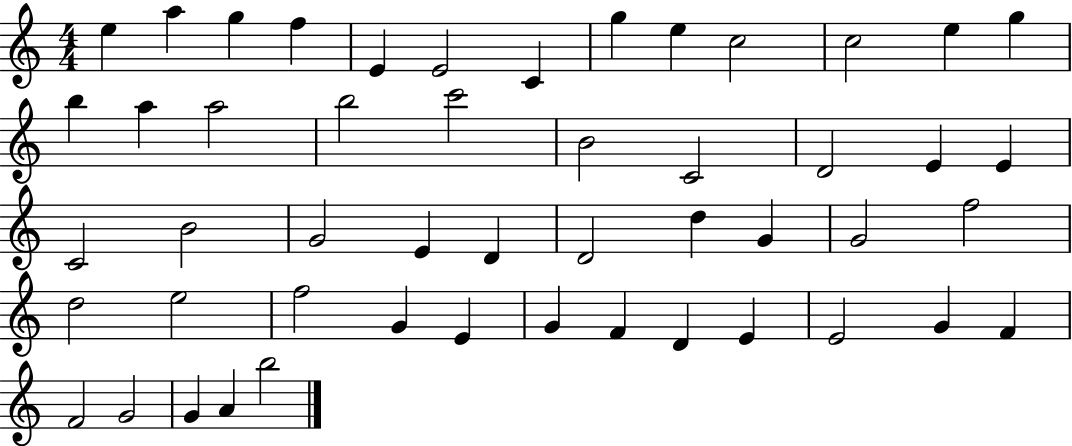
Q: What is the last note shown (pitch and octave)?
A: B5